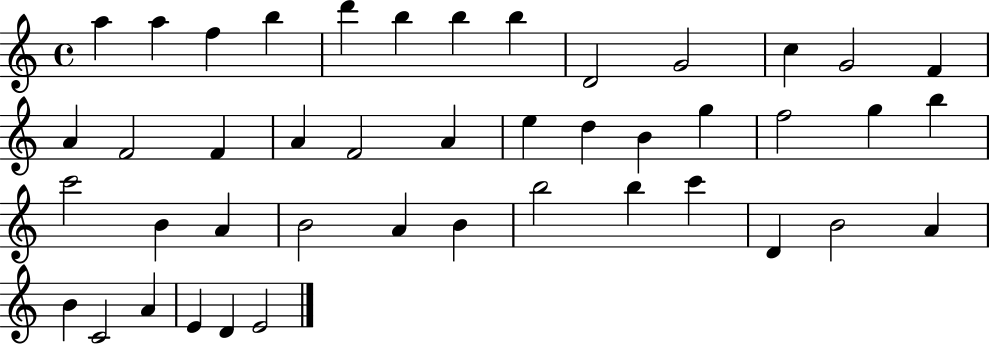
X:1
T:
M:C
L:1/8
K:C
a2 a2 f2 b2 | d'2 b2 b2 b2 | D4 G4 | c2 G4 F2 |
A2 F4 F2 | A2 F4 A2 | e2 d2 B2 g2 | f4 g2 b2 |
c'4 B2 A2 | B4 A2 B2 | b4 b2 c'2 | D2 B4 A2 |
B2 C4 A2 | E2 D2 E4 |]